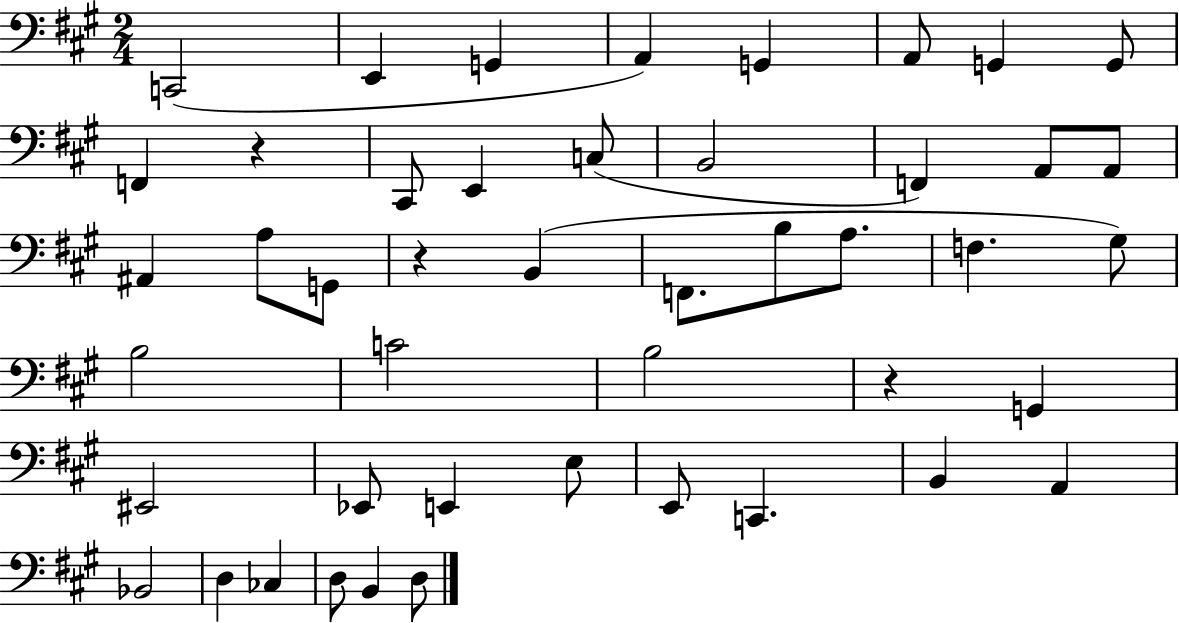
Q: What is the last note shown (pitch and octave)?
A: D3